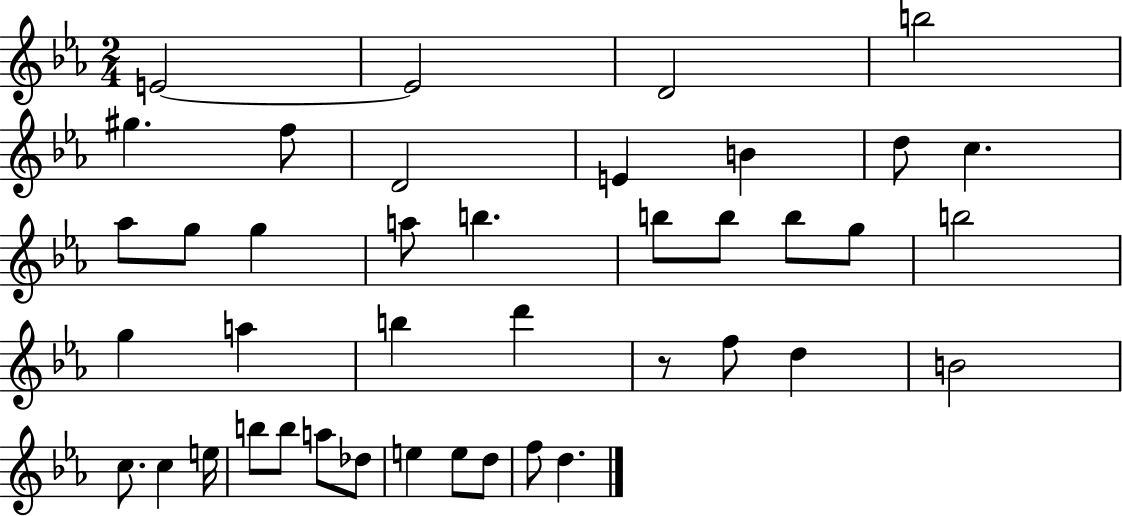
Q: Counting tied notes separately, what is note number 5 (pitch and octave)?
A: G#5